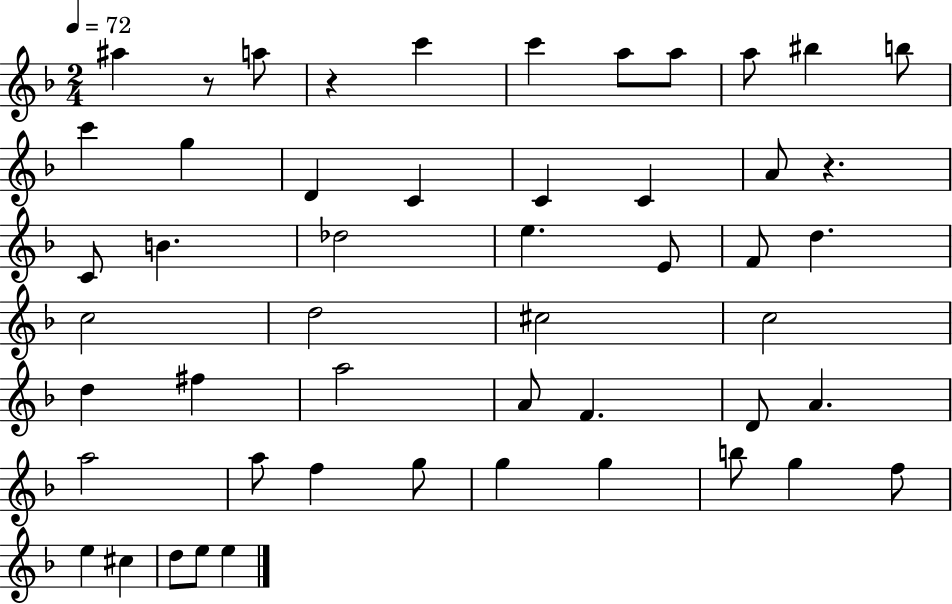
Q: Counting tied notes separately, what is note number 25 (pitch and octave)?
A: D5